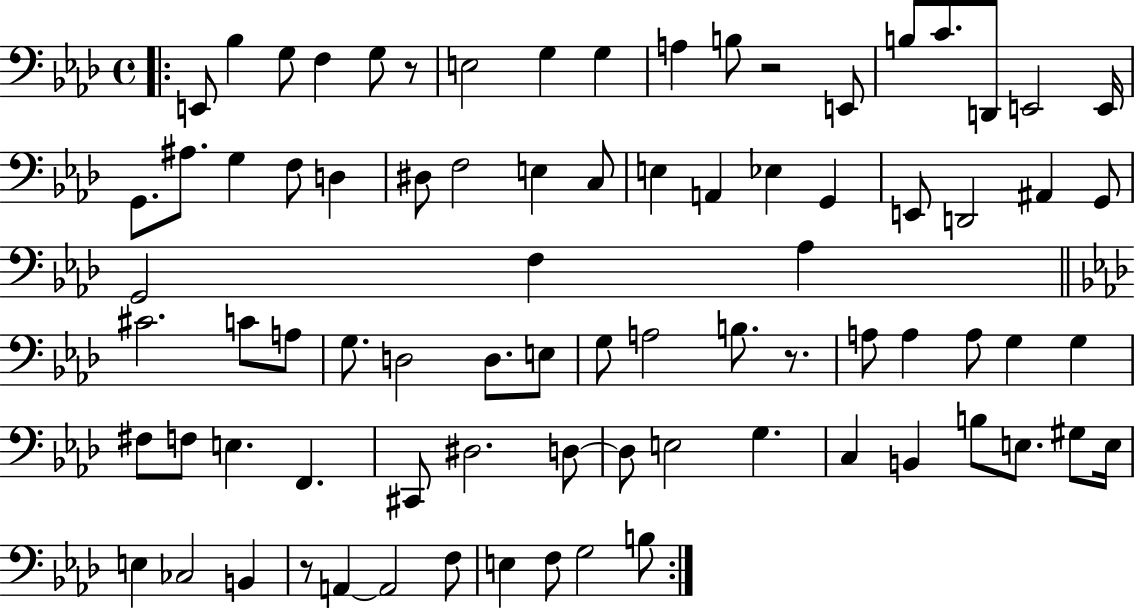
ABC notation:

X:1
T:
M:C
L:1/8
K:Ab clef=bass
|: =E,, B,2 G, F,2 G, z | =E,4 G,2 G,2 | =A,2 =B, z4 =E,, | =B, C3/2 =D,, =E,,4 =E,,/2 |
G,,3/2 ^A,3/2 G,2 F, =D,2 | ^D, F,4 =E,2 C, | =E,2 =A,,2 _E,2 G,,2 | =E,, =D,,4 ^A,,2 G,, |
G,,4 F,2 A,2 ||
K:Ab clef=bass
^C6 =C =A, | G,3/2 =D,4 =D,3/2 =E, | G, =A,4 =B,3/2 z3/2 | =A, =A,2 =A, G,2 G,2 |
^F, =F, =E,3 =F,,3 | ^C,, ^D,6 =D,- | =D, =E,4 G,3 | C,2 =B,,2 =B, =E,3/2 ^G, =E,/2 |
=E,2 _C,4 =B,,2 | z =A,,2- =A,,4 F, | =E,2 F, G,4 =B, :|